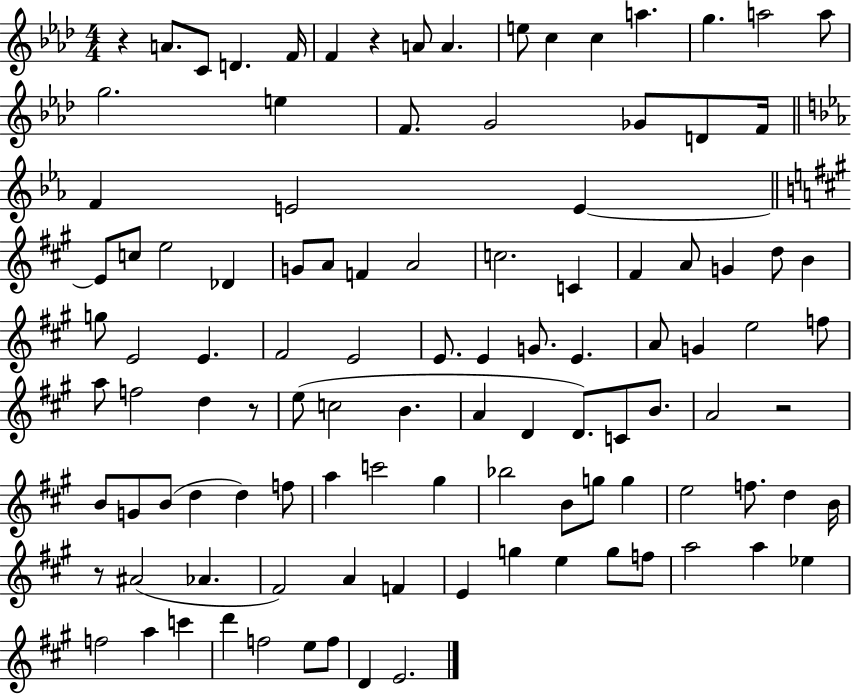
R/q A4/e. C4/e D4/q. F4/s F4/q R/q A4/e A4/q. E5/e C5/q C5/q A5/q. G5/q. A5/h A5/e G5/h. E5/q F4/e. G4/h Gb4/e D4/e F4/s F4/q E4/h E4/q E4/e C5/e E5/h Db4/q G4/e A4/e F4/q A4/h C5/h. C4/q F#4/q A4/e G4/q D5/e B4/q G5/e E4/h E4/q. F#4/h E4/h E4/e. E4/q G4/e. E4/q. A4/e G4/q E5/h F5/e A5/e F5/h D5/q R/e E5/e C5/h B4/q. A4/q D4/q D4/e. C4/e B4/e. A4/h R/h B4/e G4/e B4/e D5/q D5/q F5/e A5/q C6/h G#5/q Bb5/h B4/e G5/e G5/q E5/h F5/e. D5/q B4/s R/e A#4/h Ab4/q. F#4/h A4/q F4/q E4/q G5/q E5/q G5/e F5/e A5/h A5/q Eb5/q F5/h A5/q C6/q D6/q F5/h E5/e F5/e D4/q E4/h.